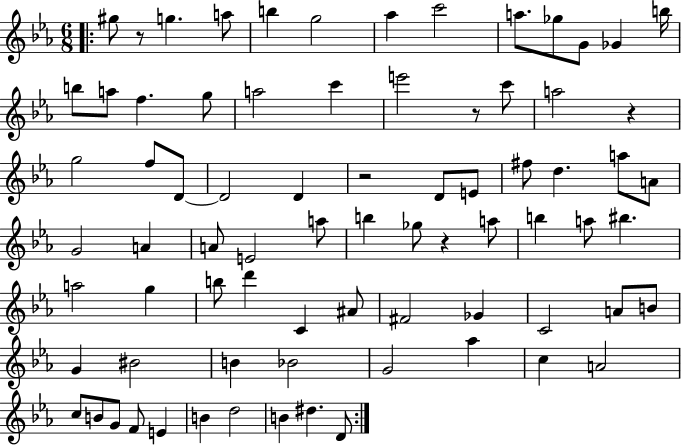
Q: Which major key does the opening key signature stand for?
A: Eb major